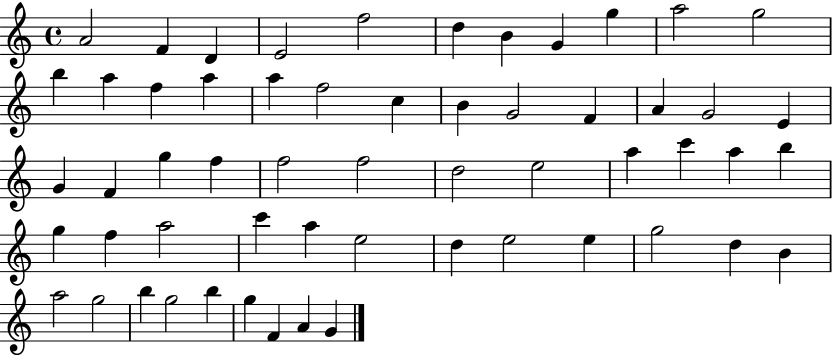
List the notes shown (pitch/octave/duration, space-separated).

A4/h F4/q D4/q E4/h F5/h D5/q B4/q G4/q G5/q A5/h G5/h B5/q A5/q F5/q A5/q A5/q F5/h C5/q B4/q G4/h F4/q A4/q G4/h E4/q G4/q F4/q G5/q F5/q F5/h F5/h D5/h E5/h A5/q C6/q A5/q B5/q G5/q F5/q A5/h C6/q A5/q E5/h D5/q E5/h E5/q G5/h D5/q B4/q A5/h G5/h B5/q G5/h B5/q G5/q F4/q A4/q G4/q